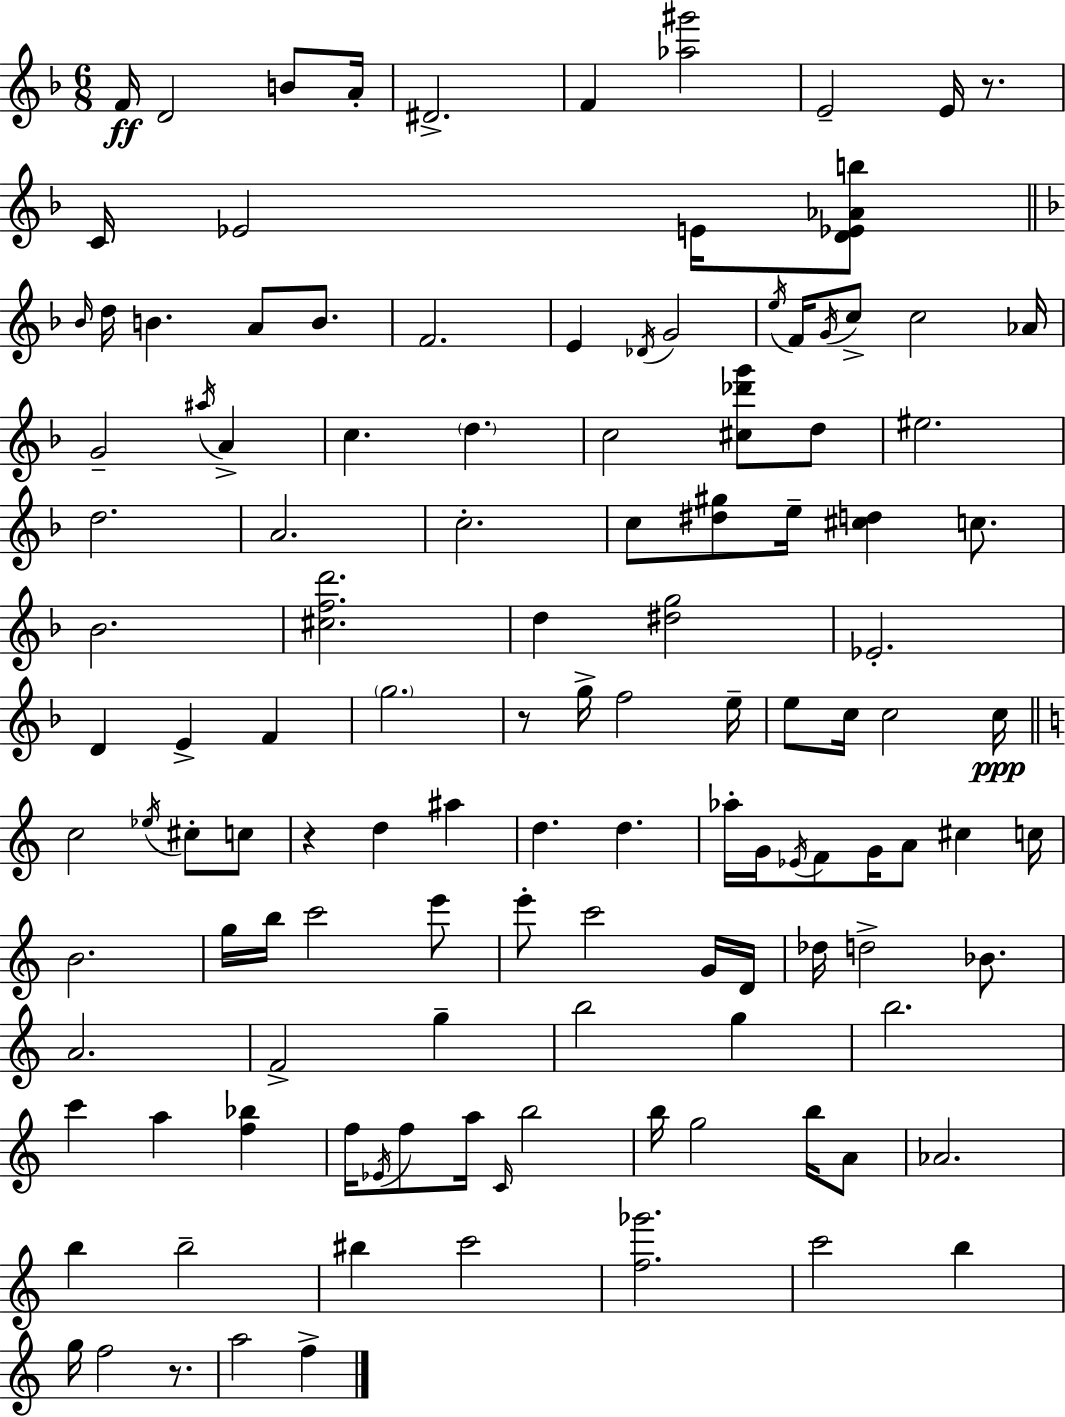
{
  \clef treble
  \numericTimeSignature
  \time 6/8
  \key f \major
  f'16\ff d'2 b'8 a'16-. | dis'2.-> | f'4 <aes'' gis'''>2 | e'2-- e'16 r8. | \break c'16 ees'2 e'16 <d' ees' aes' b''>8 | \bar "||" \break \key f \major \grace { bes'16 } d''16 b'4. a'8 b'8. | f'2. | e'4 \acciaccatura { des'16 } g'2 | \acciaccatura { e''16 } f'16 \acciaccatura { g'16 } c''8-> c''2 aes'16 | \break g'2-- \acciaccatura { ais''16 } a'4-> | c''4. \parenthesize d''4. | c''2 <cis'' des''' g'''>8 d''8 | eis''2. | \break d''2. | a'2. | c''2.-. | c''8 <dis'' gis''>8 e''16-- <cis'' d''>4 c''8. | \break bes'2. | <cis'' f'' d'''>2. | d''4 <dis'' g''>2 | ees'2.-. | \break d'4 e'4-> f'4 | \parenthesize g''2. | r8 g''16-> f''2 e''16-- | e''8 c''16 c''2 c''16\ppp | \break \bar "||" \break \key c \major c''2 \acciaccatura { ees''16 } cis''8-. c''8 | r4 d''4 ais''4 | d''4. d''4. | aes''16-. g'16 \acciaccatura { ees'16 } f'8 g'16 a'8 cis''4 c''16 | \break b'2. | g''16 b''16 c'''2 e'''8 | e'''8-. c'''2 g'16 d'16 | des''16 d''2-> bes'8. | \break a'2. | f'2-> g''4-- | b''2 g''4 | b''2. | \break c'''4 a''4 <f'' bes''>4 | f''16 \acciaccatura { ees'16 } f''8 a''16 \grace { c'16 } b''2 | b''16 g''2 b''16 a'8 | aes'2. | \break b''4 b''2-- | bis''4 c'''2 | <f'' ges'''>2. | c'''2 b''4 | \break g''16 f''2 r8. | a''2 f''4-> | \bar "|."
}